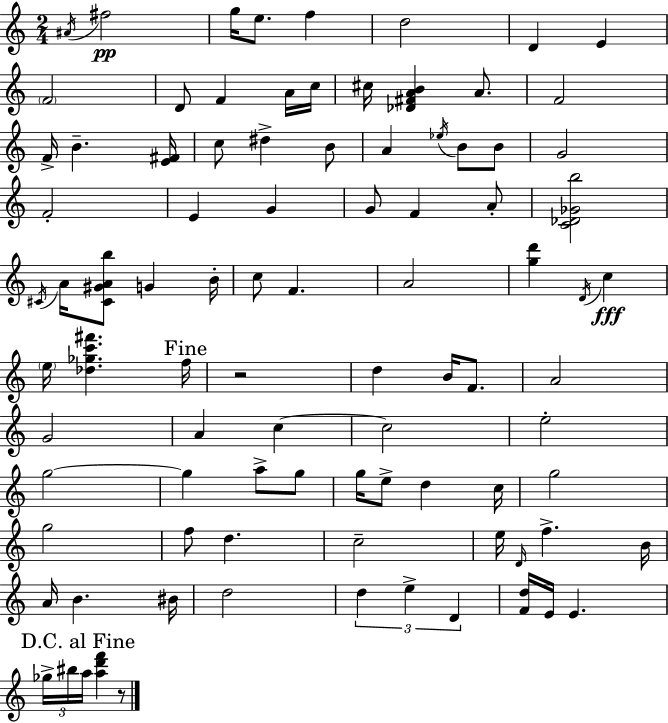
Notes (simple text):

{A#4/s} F#5/h G5/s E5/e. F5/q D5/h D4/q E4/q F4/h D4/e F4/q A4/s C5/s C#5/s [Db4,F#4,A4,B4]/q A4/e. F4/h F4/s B4/q. [E4,F#4]/s C5/e D#5/q B4/e A4/q {Eb5/s} B4/e B4/e G4/h F4/h E4/q G4/q G4/e F4/q A4/e [C4,Db4,Gb4,B5]/h {C#4/s} A4/s [C#4,G#4,A4,B5]/e G4/q B4/s C5/e F4/q. A4/h [G5,D6]/q {D4/s} C5/q E5/s [Db5,Gb5,C6,F#6]/q. F5/s R/h D5/q B4/s F4/e. A4/h G4/h A4/q C5/q C5/h E5/h G5/h G5/q A5/e G5/e G5/s E5/e D5/q C5/s G5/h G5/h F5/e D5/q. C5/h E5/s {D4/s} F5/q. B4/s A4/s B4/q. B#4/s D5/h 3(D5/q E5/q D4/q) [F4,D5]/s E4/s E4/q. 3(Gb5/s B#5/s A5/s) [A5,D6,F6]/q R/e